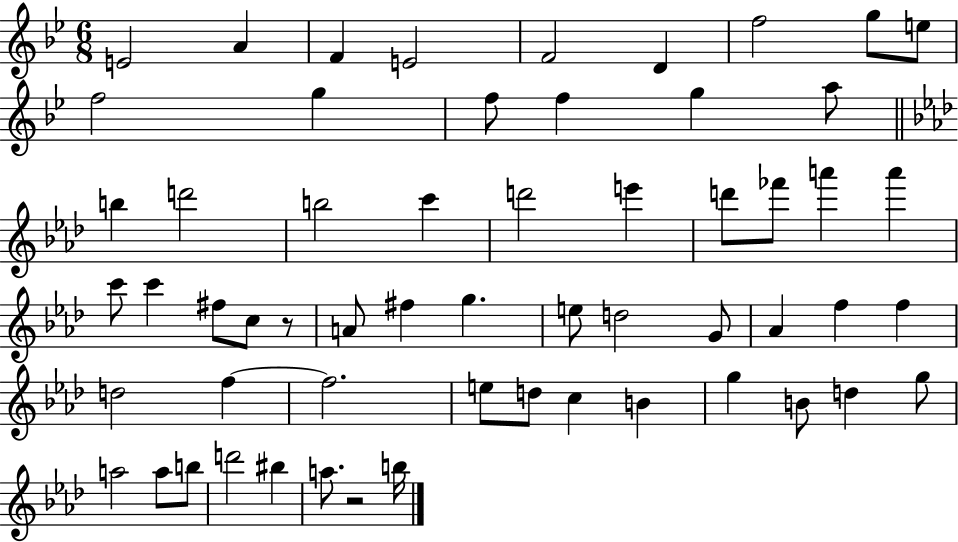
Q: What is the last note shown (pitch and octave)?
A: B5